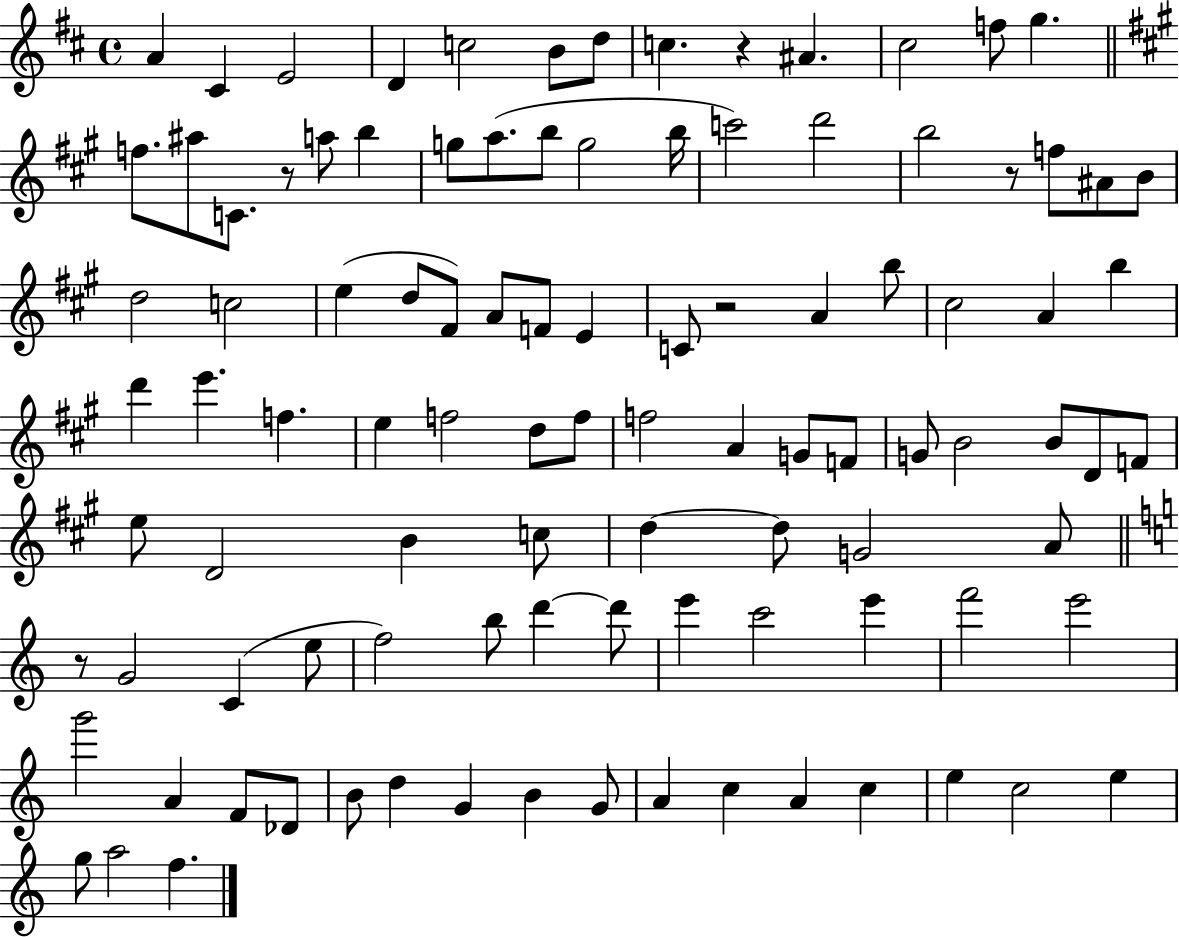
X:1
T:
M:C
L:1/8
K:D
A2 C2 E4 | D2 =c4 B d | =c3 z2 ^A3 | c4 =f g3 ||
K:A
=f3/2 ^a =C3/2 z =a b2 | =g (a3/2 b =g4 b/2 | =c'4) d'4 | b4 z =f ^A B |
d4 =c4 | (e2 d F) A =F E2 | =C z4 A2 b | c4 A2 b2 |
d'2 e'3 =f3 | e2 =f4 d =f | =f4 A2 =G =F | =G B4 B D =F |
e D4 B2 =c | d2- d =G4 A ||
K:C
z G4 (C2 e | f4) b d'2- d' | e'2 c'4 e'2 | f'4 e'4 |
g'4 A2 F _D | B d2 G2 B2 G | A2 c2 A2 c2 | e2 c4 e2 |
g a4 f3 |]